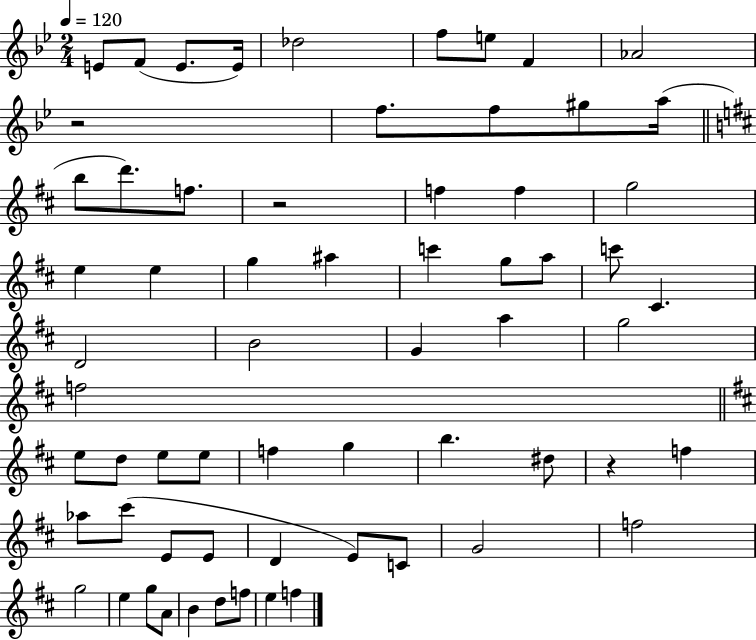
X:1
T:
M:2/4
L:1/8
Q:1/4=120
K:Bb
=E (F =E3/2 =E/2) | _d4 | f =e F2 | _A4 |
z4 | f3/2 f ^g (a/2 ||
K:Bm
b d'3/2) =f3/2 | z4 | =f2 =f2 | g4 |
e2 e2 | g2 ^a2 | =c'2 g a | =c' ^C3 |
D4 | B4 | G2 a2 | g4 |
=f4 ||
K:Bm
e d e e | =f2 g2 | b3 ^d | z2 =f2 |
_a (c' E E | D2 E) =C | G4 | =f4 |
g4 | e2 g A | B2 d =f | e2 =f2 |]